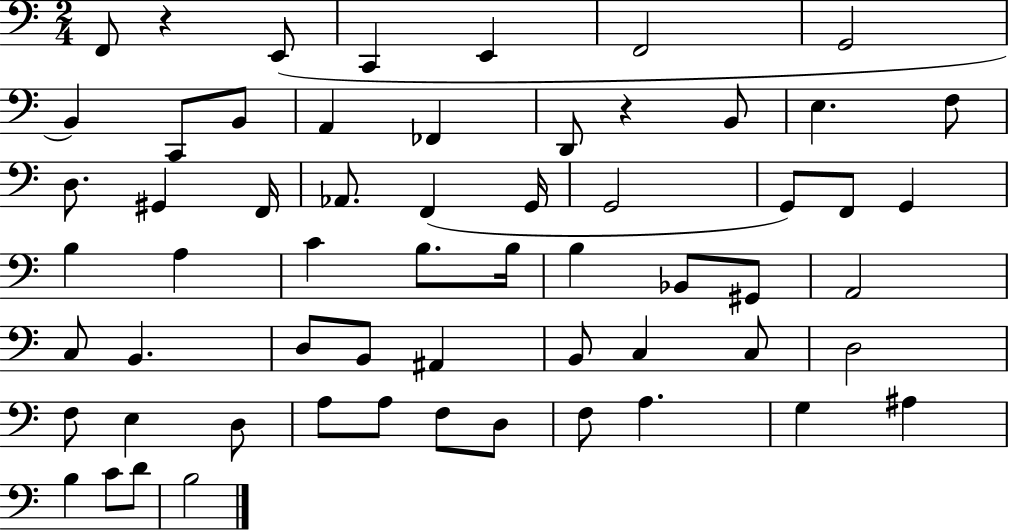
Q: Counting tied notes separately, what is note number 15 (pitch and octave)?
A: F3